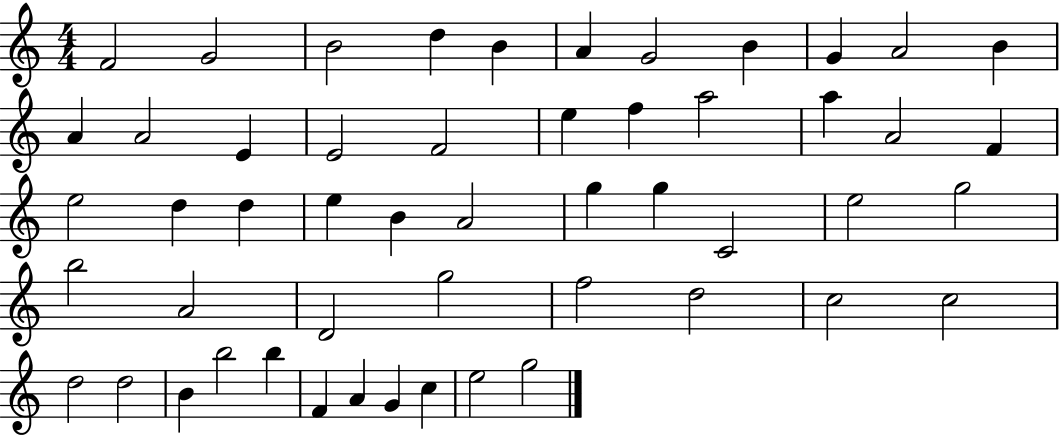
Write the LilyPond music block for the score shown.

{
  \clef treble
  \numericTimeSignature
  \time 4/4
  \key c \major
  f'2 g'2 | b'2 d''4 b'4 | a'4 g'2 b'4 | g'4 a'2 b'4 | \break a'4 a'2 e'4 | e'2 f'2 | e''4 f''4 a''2 | a''4 a'2 f'4 | \break e''2 d''4 d''4 | e''4 b'4 a'2 | g''4 g''4 c'2 | e''2 g''2 | \break b''2 a'2 | d'2 g''2 | f''2 d''2 | c''2 c''2 | \break d''2 d''2 | b'4 b''2 b''4 | f'4 a'4 g'4 c''4 | e''2 g''2 | \break \bar "|."
}